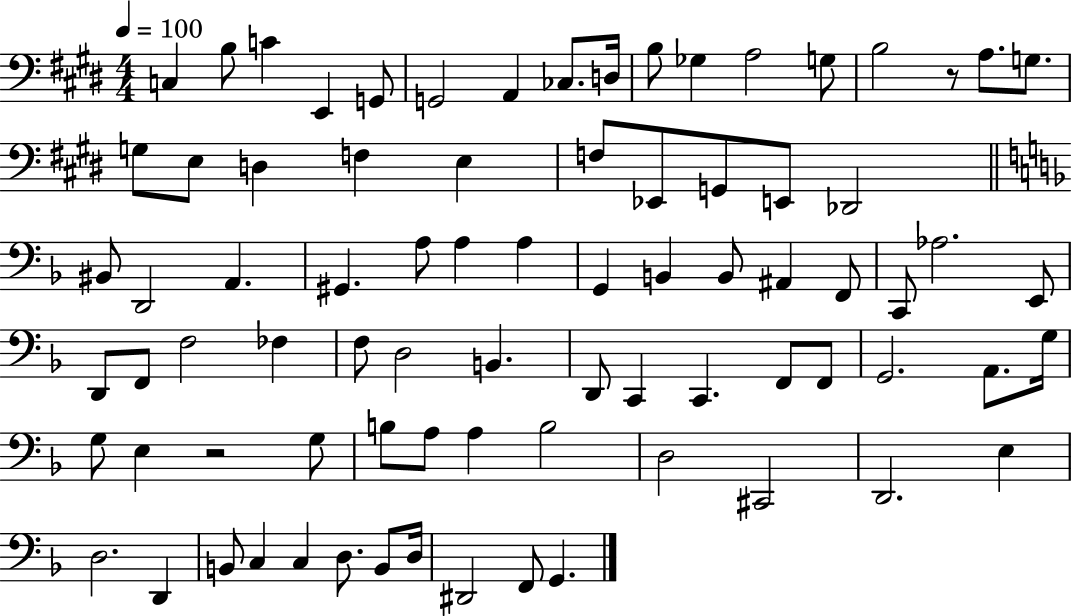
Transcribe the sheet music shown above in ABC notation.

X:1
T:
M:4/4
L:1/8
Q:1/4=100
K:E clef=bass
=C,2 B, =C2 E,,2 =G,, | =G,,4 A,,2 _C,3/2 =D,/2 | B, _G,2 A,4 =G, | B,4 z A,3/2 =G,3/2 |
=G, E, =D,2 =F,2 E,2 | =F, _E,, =G,, =E,, _D,,4 ||
K:F clef=bass
^B,, D,,4 A,,3 | ^G,,3 A, A,2 A,2 | G,,2 =B,,2 =B,, ^A,,2 F,, | C,, _A,6 E,, |
D,, F,, F,4 _F,2 | F, D,4 =B,,3 | D,, C,,2 C,,3 F,, F,, | G,,6 A,,3/2 G,/2 |
G, E,2 z4 G, | =B, A, A,2 =B,4 | D,4 ^C,,4 | D,,6 E,2 |
D,6 D,,2 | =B,, C,2 C,2 D,3/2 =B,, D,/2 | ^D,,4 F,, G,,3 |]